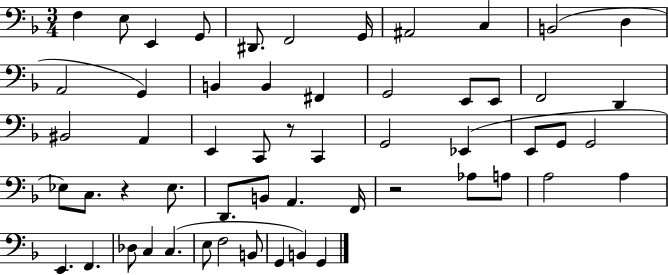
F3/q E3/e E2/q G2/e D#2/e. F2/h G2/s A#2/h C3/q B2/h D3/q A2/h G2/q B2/q B2/q F#2/q G2/h E2/e E2/e F2/h D2/q B#2/h A2/q E2/q C2/e R/e C2/q G2/h Eb2/q E2/e G2/e G2/h Eb3/e C3/e. R/q Eb3/e. D2/e. B2/e A2/q. F2/s R/h Ab3/e A3/e A3/h A3/q E2/q. F2/q. Db3/e C3/q C3/q. E3/e F3/h B2/e G2/q B2/q G2/q